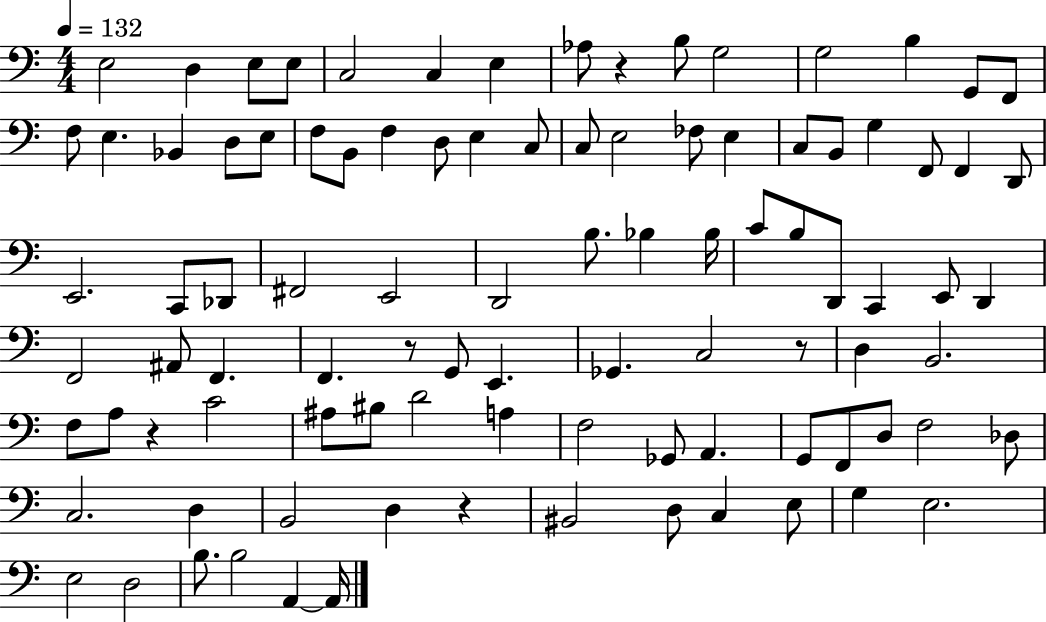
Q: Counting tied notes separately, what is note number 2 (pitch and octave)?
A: D3